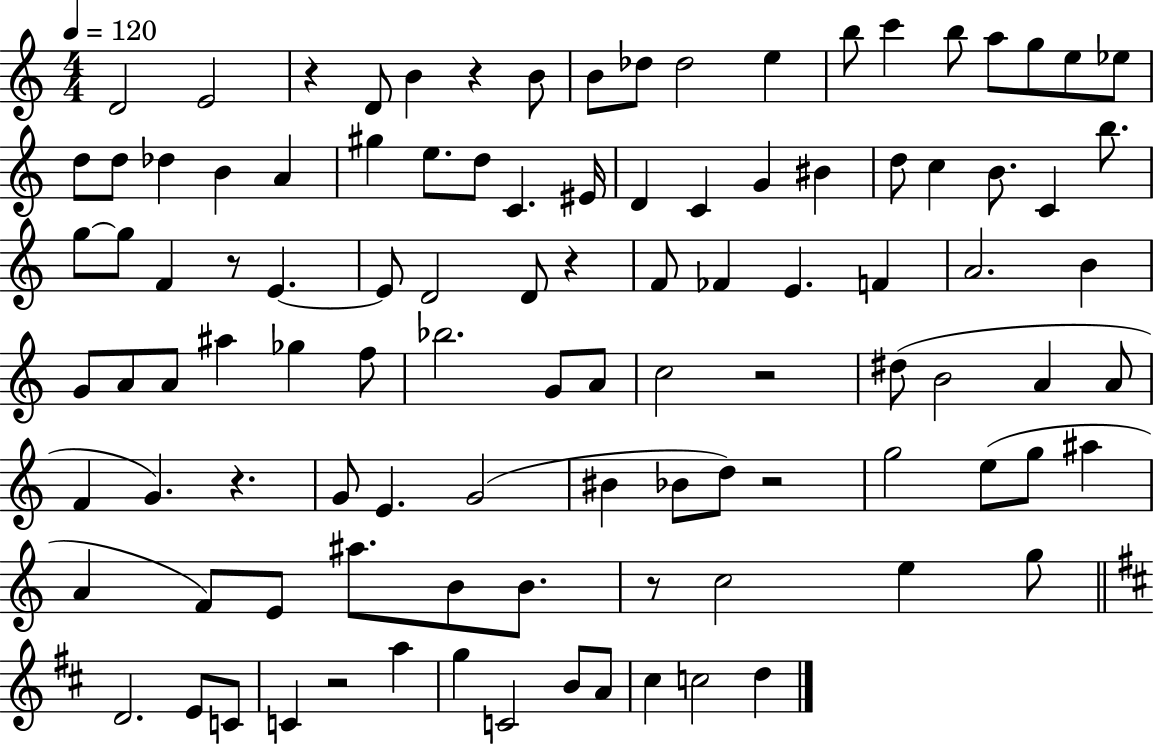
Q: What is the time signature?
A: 4/4